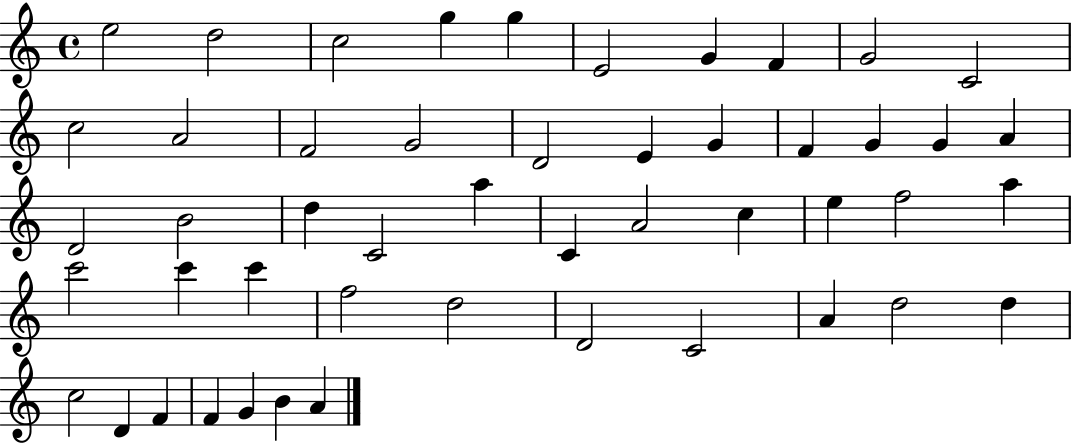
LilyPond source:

{
  \clef treble
  \time 4/4
  \defaultTimeSignature
  \key c \major
  e''2 d''2 | c''2 g''4 g''4 | e'2 g'4 f'4 | g'2 c'2 | \break c''2 a'2 | f'2 g'2 | d'2 e'4 g'4 | f'4 g'4 g'4 a'4 | \break d'2 b'2 | d''4 c'2 a''4 | c'4 a'2 c''4 | e''4 f''2 a''4 | \break c'''2 c'''4 c'''4 | f''2 d''2 | d'2 c'2 | a'4 d''2 d''4 | \break c''2 d'4 f'4 | f'4 g'4 b'4 a'4 | \bar "|."
}